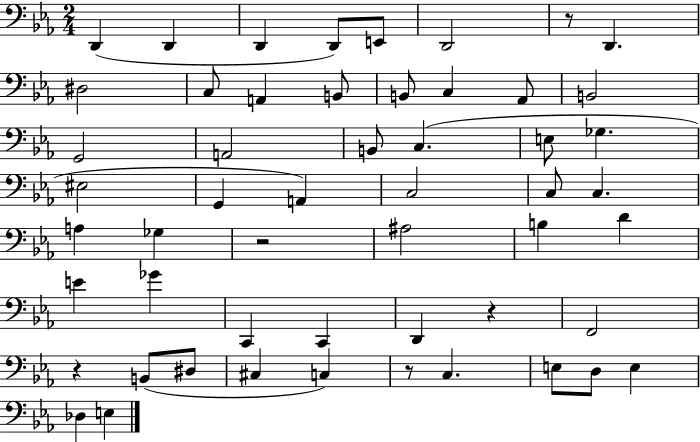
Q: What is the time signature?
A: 2/4